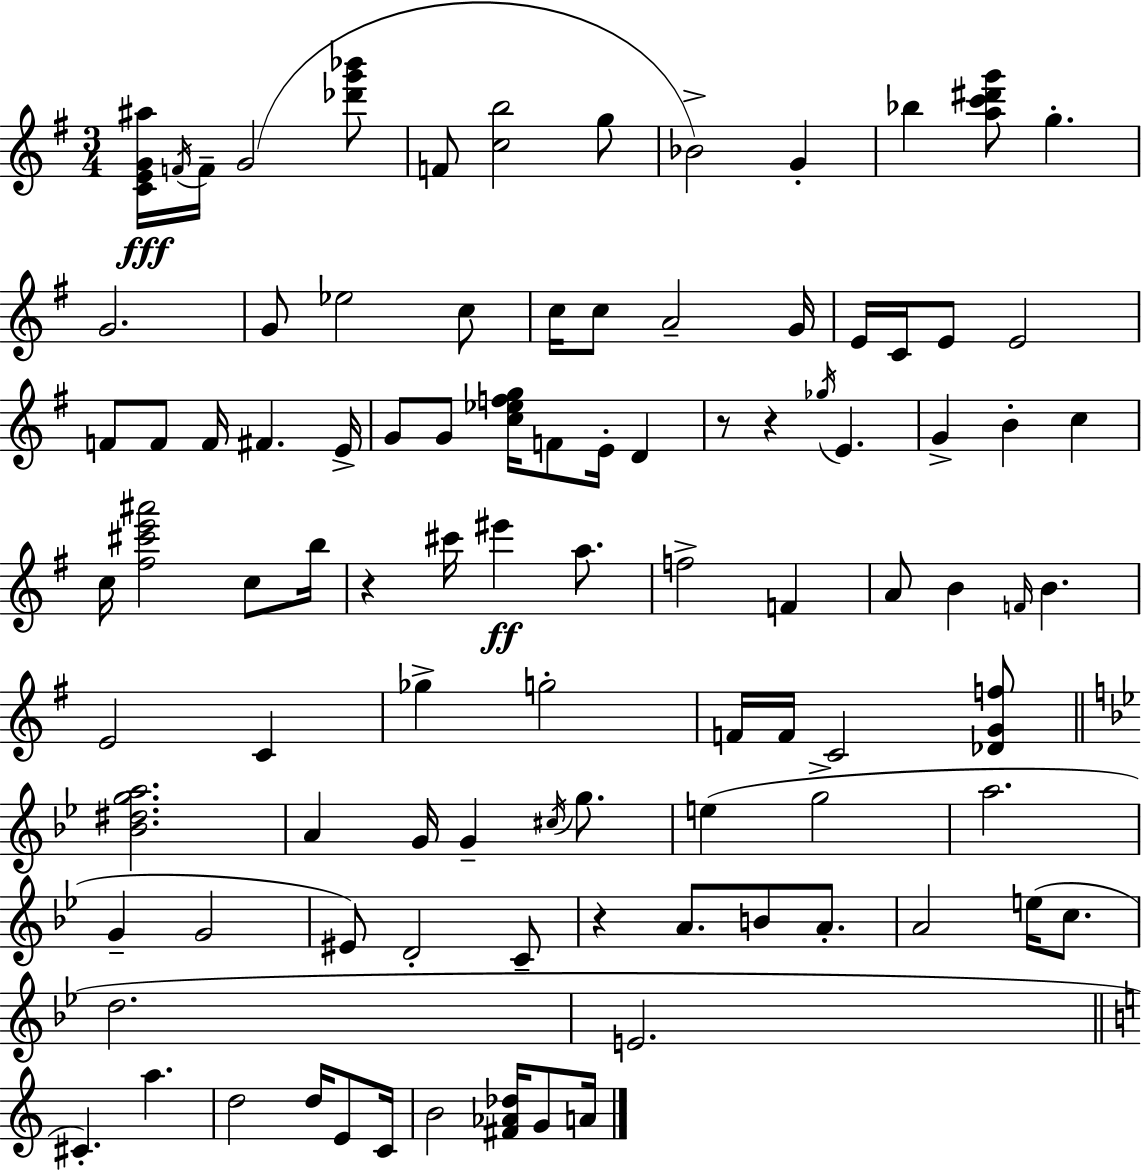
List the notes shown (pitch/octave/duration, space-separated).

[C4,E4,G4,A#5]/s {F4/s} F4/s G4/h [Db6,G6,Bb6]/e F4/e [C5,B5]/h G5/e Bb4/h G4/q Bb5/q [A5,C6,D#6,G6]/e G5/q. G4/h. G4/e Eb5/h C5/e C5/s C5/e A4/h G4/s E4/s C4/s E4/e E4/h F4/e F4/e F4/s F#4/q. E4/s G4/e G4/e [C5,Eb5,F5,G5]/s F4/e E4/s D4/q R/e R/q {Gb5/s} E4/q. G4/q B4/q C5/q C5/s [F#5,C#6,E6,A#6]/h C5/e B5/s R/q C#6/s E#6/q A5/e. F5/h F4/q A4/e B4/q {F4/s} B4/q. E4/h C4/q Gb5/q G5/h F4/s F4/s C4/h [Db4,G4,F5]/e [Bb4,D#5,G5,A5]/h. A4/q G4/s G4/q {C#5/s} G5/e. E5/q G5/h A5/h. G4/q G4/h E#4/e D4/h C4/e R/q A4/e. B4/e A4/e. A4/h E5/s C5/e. D5/h. E4/h. C#4/q. A5/q. D5/h D5/s E4/e C4/s B4/h [F#4,Ab4,Db5]/s G4/e A4/s